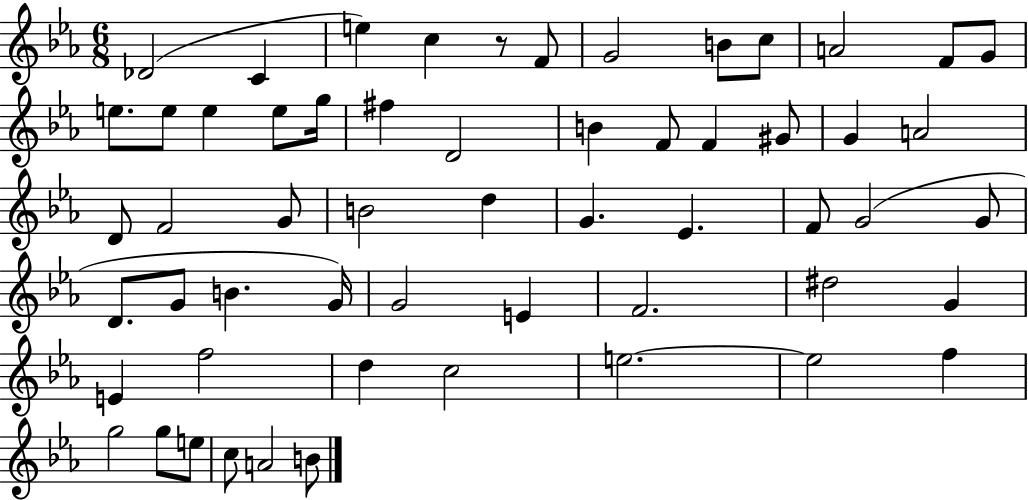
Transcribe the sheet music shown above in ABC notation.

X:1
T:
M:6/8
L:1/8
K:Eb
(_D4 C2 | =e2) c2 z F | G4 =B c | =A4 F G |
=e3/2 =e =e2 =e g/2 | ^f2 D4 | =B2 F F2 ^G | G2 =A4 |
D F4 G | =B4 d2 | G3 E3 | F (G4 G |
D3/2 G =B3 G/2) | G4 =E2 | F6 | ^d4 G2 |
=E2 f4 | d2 c4 | =e6- | =e4 f2 |
g4 g =e | c =A4 =B |]